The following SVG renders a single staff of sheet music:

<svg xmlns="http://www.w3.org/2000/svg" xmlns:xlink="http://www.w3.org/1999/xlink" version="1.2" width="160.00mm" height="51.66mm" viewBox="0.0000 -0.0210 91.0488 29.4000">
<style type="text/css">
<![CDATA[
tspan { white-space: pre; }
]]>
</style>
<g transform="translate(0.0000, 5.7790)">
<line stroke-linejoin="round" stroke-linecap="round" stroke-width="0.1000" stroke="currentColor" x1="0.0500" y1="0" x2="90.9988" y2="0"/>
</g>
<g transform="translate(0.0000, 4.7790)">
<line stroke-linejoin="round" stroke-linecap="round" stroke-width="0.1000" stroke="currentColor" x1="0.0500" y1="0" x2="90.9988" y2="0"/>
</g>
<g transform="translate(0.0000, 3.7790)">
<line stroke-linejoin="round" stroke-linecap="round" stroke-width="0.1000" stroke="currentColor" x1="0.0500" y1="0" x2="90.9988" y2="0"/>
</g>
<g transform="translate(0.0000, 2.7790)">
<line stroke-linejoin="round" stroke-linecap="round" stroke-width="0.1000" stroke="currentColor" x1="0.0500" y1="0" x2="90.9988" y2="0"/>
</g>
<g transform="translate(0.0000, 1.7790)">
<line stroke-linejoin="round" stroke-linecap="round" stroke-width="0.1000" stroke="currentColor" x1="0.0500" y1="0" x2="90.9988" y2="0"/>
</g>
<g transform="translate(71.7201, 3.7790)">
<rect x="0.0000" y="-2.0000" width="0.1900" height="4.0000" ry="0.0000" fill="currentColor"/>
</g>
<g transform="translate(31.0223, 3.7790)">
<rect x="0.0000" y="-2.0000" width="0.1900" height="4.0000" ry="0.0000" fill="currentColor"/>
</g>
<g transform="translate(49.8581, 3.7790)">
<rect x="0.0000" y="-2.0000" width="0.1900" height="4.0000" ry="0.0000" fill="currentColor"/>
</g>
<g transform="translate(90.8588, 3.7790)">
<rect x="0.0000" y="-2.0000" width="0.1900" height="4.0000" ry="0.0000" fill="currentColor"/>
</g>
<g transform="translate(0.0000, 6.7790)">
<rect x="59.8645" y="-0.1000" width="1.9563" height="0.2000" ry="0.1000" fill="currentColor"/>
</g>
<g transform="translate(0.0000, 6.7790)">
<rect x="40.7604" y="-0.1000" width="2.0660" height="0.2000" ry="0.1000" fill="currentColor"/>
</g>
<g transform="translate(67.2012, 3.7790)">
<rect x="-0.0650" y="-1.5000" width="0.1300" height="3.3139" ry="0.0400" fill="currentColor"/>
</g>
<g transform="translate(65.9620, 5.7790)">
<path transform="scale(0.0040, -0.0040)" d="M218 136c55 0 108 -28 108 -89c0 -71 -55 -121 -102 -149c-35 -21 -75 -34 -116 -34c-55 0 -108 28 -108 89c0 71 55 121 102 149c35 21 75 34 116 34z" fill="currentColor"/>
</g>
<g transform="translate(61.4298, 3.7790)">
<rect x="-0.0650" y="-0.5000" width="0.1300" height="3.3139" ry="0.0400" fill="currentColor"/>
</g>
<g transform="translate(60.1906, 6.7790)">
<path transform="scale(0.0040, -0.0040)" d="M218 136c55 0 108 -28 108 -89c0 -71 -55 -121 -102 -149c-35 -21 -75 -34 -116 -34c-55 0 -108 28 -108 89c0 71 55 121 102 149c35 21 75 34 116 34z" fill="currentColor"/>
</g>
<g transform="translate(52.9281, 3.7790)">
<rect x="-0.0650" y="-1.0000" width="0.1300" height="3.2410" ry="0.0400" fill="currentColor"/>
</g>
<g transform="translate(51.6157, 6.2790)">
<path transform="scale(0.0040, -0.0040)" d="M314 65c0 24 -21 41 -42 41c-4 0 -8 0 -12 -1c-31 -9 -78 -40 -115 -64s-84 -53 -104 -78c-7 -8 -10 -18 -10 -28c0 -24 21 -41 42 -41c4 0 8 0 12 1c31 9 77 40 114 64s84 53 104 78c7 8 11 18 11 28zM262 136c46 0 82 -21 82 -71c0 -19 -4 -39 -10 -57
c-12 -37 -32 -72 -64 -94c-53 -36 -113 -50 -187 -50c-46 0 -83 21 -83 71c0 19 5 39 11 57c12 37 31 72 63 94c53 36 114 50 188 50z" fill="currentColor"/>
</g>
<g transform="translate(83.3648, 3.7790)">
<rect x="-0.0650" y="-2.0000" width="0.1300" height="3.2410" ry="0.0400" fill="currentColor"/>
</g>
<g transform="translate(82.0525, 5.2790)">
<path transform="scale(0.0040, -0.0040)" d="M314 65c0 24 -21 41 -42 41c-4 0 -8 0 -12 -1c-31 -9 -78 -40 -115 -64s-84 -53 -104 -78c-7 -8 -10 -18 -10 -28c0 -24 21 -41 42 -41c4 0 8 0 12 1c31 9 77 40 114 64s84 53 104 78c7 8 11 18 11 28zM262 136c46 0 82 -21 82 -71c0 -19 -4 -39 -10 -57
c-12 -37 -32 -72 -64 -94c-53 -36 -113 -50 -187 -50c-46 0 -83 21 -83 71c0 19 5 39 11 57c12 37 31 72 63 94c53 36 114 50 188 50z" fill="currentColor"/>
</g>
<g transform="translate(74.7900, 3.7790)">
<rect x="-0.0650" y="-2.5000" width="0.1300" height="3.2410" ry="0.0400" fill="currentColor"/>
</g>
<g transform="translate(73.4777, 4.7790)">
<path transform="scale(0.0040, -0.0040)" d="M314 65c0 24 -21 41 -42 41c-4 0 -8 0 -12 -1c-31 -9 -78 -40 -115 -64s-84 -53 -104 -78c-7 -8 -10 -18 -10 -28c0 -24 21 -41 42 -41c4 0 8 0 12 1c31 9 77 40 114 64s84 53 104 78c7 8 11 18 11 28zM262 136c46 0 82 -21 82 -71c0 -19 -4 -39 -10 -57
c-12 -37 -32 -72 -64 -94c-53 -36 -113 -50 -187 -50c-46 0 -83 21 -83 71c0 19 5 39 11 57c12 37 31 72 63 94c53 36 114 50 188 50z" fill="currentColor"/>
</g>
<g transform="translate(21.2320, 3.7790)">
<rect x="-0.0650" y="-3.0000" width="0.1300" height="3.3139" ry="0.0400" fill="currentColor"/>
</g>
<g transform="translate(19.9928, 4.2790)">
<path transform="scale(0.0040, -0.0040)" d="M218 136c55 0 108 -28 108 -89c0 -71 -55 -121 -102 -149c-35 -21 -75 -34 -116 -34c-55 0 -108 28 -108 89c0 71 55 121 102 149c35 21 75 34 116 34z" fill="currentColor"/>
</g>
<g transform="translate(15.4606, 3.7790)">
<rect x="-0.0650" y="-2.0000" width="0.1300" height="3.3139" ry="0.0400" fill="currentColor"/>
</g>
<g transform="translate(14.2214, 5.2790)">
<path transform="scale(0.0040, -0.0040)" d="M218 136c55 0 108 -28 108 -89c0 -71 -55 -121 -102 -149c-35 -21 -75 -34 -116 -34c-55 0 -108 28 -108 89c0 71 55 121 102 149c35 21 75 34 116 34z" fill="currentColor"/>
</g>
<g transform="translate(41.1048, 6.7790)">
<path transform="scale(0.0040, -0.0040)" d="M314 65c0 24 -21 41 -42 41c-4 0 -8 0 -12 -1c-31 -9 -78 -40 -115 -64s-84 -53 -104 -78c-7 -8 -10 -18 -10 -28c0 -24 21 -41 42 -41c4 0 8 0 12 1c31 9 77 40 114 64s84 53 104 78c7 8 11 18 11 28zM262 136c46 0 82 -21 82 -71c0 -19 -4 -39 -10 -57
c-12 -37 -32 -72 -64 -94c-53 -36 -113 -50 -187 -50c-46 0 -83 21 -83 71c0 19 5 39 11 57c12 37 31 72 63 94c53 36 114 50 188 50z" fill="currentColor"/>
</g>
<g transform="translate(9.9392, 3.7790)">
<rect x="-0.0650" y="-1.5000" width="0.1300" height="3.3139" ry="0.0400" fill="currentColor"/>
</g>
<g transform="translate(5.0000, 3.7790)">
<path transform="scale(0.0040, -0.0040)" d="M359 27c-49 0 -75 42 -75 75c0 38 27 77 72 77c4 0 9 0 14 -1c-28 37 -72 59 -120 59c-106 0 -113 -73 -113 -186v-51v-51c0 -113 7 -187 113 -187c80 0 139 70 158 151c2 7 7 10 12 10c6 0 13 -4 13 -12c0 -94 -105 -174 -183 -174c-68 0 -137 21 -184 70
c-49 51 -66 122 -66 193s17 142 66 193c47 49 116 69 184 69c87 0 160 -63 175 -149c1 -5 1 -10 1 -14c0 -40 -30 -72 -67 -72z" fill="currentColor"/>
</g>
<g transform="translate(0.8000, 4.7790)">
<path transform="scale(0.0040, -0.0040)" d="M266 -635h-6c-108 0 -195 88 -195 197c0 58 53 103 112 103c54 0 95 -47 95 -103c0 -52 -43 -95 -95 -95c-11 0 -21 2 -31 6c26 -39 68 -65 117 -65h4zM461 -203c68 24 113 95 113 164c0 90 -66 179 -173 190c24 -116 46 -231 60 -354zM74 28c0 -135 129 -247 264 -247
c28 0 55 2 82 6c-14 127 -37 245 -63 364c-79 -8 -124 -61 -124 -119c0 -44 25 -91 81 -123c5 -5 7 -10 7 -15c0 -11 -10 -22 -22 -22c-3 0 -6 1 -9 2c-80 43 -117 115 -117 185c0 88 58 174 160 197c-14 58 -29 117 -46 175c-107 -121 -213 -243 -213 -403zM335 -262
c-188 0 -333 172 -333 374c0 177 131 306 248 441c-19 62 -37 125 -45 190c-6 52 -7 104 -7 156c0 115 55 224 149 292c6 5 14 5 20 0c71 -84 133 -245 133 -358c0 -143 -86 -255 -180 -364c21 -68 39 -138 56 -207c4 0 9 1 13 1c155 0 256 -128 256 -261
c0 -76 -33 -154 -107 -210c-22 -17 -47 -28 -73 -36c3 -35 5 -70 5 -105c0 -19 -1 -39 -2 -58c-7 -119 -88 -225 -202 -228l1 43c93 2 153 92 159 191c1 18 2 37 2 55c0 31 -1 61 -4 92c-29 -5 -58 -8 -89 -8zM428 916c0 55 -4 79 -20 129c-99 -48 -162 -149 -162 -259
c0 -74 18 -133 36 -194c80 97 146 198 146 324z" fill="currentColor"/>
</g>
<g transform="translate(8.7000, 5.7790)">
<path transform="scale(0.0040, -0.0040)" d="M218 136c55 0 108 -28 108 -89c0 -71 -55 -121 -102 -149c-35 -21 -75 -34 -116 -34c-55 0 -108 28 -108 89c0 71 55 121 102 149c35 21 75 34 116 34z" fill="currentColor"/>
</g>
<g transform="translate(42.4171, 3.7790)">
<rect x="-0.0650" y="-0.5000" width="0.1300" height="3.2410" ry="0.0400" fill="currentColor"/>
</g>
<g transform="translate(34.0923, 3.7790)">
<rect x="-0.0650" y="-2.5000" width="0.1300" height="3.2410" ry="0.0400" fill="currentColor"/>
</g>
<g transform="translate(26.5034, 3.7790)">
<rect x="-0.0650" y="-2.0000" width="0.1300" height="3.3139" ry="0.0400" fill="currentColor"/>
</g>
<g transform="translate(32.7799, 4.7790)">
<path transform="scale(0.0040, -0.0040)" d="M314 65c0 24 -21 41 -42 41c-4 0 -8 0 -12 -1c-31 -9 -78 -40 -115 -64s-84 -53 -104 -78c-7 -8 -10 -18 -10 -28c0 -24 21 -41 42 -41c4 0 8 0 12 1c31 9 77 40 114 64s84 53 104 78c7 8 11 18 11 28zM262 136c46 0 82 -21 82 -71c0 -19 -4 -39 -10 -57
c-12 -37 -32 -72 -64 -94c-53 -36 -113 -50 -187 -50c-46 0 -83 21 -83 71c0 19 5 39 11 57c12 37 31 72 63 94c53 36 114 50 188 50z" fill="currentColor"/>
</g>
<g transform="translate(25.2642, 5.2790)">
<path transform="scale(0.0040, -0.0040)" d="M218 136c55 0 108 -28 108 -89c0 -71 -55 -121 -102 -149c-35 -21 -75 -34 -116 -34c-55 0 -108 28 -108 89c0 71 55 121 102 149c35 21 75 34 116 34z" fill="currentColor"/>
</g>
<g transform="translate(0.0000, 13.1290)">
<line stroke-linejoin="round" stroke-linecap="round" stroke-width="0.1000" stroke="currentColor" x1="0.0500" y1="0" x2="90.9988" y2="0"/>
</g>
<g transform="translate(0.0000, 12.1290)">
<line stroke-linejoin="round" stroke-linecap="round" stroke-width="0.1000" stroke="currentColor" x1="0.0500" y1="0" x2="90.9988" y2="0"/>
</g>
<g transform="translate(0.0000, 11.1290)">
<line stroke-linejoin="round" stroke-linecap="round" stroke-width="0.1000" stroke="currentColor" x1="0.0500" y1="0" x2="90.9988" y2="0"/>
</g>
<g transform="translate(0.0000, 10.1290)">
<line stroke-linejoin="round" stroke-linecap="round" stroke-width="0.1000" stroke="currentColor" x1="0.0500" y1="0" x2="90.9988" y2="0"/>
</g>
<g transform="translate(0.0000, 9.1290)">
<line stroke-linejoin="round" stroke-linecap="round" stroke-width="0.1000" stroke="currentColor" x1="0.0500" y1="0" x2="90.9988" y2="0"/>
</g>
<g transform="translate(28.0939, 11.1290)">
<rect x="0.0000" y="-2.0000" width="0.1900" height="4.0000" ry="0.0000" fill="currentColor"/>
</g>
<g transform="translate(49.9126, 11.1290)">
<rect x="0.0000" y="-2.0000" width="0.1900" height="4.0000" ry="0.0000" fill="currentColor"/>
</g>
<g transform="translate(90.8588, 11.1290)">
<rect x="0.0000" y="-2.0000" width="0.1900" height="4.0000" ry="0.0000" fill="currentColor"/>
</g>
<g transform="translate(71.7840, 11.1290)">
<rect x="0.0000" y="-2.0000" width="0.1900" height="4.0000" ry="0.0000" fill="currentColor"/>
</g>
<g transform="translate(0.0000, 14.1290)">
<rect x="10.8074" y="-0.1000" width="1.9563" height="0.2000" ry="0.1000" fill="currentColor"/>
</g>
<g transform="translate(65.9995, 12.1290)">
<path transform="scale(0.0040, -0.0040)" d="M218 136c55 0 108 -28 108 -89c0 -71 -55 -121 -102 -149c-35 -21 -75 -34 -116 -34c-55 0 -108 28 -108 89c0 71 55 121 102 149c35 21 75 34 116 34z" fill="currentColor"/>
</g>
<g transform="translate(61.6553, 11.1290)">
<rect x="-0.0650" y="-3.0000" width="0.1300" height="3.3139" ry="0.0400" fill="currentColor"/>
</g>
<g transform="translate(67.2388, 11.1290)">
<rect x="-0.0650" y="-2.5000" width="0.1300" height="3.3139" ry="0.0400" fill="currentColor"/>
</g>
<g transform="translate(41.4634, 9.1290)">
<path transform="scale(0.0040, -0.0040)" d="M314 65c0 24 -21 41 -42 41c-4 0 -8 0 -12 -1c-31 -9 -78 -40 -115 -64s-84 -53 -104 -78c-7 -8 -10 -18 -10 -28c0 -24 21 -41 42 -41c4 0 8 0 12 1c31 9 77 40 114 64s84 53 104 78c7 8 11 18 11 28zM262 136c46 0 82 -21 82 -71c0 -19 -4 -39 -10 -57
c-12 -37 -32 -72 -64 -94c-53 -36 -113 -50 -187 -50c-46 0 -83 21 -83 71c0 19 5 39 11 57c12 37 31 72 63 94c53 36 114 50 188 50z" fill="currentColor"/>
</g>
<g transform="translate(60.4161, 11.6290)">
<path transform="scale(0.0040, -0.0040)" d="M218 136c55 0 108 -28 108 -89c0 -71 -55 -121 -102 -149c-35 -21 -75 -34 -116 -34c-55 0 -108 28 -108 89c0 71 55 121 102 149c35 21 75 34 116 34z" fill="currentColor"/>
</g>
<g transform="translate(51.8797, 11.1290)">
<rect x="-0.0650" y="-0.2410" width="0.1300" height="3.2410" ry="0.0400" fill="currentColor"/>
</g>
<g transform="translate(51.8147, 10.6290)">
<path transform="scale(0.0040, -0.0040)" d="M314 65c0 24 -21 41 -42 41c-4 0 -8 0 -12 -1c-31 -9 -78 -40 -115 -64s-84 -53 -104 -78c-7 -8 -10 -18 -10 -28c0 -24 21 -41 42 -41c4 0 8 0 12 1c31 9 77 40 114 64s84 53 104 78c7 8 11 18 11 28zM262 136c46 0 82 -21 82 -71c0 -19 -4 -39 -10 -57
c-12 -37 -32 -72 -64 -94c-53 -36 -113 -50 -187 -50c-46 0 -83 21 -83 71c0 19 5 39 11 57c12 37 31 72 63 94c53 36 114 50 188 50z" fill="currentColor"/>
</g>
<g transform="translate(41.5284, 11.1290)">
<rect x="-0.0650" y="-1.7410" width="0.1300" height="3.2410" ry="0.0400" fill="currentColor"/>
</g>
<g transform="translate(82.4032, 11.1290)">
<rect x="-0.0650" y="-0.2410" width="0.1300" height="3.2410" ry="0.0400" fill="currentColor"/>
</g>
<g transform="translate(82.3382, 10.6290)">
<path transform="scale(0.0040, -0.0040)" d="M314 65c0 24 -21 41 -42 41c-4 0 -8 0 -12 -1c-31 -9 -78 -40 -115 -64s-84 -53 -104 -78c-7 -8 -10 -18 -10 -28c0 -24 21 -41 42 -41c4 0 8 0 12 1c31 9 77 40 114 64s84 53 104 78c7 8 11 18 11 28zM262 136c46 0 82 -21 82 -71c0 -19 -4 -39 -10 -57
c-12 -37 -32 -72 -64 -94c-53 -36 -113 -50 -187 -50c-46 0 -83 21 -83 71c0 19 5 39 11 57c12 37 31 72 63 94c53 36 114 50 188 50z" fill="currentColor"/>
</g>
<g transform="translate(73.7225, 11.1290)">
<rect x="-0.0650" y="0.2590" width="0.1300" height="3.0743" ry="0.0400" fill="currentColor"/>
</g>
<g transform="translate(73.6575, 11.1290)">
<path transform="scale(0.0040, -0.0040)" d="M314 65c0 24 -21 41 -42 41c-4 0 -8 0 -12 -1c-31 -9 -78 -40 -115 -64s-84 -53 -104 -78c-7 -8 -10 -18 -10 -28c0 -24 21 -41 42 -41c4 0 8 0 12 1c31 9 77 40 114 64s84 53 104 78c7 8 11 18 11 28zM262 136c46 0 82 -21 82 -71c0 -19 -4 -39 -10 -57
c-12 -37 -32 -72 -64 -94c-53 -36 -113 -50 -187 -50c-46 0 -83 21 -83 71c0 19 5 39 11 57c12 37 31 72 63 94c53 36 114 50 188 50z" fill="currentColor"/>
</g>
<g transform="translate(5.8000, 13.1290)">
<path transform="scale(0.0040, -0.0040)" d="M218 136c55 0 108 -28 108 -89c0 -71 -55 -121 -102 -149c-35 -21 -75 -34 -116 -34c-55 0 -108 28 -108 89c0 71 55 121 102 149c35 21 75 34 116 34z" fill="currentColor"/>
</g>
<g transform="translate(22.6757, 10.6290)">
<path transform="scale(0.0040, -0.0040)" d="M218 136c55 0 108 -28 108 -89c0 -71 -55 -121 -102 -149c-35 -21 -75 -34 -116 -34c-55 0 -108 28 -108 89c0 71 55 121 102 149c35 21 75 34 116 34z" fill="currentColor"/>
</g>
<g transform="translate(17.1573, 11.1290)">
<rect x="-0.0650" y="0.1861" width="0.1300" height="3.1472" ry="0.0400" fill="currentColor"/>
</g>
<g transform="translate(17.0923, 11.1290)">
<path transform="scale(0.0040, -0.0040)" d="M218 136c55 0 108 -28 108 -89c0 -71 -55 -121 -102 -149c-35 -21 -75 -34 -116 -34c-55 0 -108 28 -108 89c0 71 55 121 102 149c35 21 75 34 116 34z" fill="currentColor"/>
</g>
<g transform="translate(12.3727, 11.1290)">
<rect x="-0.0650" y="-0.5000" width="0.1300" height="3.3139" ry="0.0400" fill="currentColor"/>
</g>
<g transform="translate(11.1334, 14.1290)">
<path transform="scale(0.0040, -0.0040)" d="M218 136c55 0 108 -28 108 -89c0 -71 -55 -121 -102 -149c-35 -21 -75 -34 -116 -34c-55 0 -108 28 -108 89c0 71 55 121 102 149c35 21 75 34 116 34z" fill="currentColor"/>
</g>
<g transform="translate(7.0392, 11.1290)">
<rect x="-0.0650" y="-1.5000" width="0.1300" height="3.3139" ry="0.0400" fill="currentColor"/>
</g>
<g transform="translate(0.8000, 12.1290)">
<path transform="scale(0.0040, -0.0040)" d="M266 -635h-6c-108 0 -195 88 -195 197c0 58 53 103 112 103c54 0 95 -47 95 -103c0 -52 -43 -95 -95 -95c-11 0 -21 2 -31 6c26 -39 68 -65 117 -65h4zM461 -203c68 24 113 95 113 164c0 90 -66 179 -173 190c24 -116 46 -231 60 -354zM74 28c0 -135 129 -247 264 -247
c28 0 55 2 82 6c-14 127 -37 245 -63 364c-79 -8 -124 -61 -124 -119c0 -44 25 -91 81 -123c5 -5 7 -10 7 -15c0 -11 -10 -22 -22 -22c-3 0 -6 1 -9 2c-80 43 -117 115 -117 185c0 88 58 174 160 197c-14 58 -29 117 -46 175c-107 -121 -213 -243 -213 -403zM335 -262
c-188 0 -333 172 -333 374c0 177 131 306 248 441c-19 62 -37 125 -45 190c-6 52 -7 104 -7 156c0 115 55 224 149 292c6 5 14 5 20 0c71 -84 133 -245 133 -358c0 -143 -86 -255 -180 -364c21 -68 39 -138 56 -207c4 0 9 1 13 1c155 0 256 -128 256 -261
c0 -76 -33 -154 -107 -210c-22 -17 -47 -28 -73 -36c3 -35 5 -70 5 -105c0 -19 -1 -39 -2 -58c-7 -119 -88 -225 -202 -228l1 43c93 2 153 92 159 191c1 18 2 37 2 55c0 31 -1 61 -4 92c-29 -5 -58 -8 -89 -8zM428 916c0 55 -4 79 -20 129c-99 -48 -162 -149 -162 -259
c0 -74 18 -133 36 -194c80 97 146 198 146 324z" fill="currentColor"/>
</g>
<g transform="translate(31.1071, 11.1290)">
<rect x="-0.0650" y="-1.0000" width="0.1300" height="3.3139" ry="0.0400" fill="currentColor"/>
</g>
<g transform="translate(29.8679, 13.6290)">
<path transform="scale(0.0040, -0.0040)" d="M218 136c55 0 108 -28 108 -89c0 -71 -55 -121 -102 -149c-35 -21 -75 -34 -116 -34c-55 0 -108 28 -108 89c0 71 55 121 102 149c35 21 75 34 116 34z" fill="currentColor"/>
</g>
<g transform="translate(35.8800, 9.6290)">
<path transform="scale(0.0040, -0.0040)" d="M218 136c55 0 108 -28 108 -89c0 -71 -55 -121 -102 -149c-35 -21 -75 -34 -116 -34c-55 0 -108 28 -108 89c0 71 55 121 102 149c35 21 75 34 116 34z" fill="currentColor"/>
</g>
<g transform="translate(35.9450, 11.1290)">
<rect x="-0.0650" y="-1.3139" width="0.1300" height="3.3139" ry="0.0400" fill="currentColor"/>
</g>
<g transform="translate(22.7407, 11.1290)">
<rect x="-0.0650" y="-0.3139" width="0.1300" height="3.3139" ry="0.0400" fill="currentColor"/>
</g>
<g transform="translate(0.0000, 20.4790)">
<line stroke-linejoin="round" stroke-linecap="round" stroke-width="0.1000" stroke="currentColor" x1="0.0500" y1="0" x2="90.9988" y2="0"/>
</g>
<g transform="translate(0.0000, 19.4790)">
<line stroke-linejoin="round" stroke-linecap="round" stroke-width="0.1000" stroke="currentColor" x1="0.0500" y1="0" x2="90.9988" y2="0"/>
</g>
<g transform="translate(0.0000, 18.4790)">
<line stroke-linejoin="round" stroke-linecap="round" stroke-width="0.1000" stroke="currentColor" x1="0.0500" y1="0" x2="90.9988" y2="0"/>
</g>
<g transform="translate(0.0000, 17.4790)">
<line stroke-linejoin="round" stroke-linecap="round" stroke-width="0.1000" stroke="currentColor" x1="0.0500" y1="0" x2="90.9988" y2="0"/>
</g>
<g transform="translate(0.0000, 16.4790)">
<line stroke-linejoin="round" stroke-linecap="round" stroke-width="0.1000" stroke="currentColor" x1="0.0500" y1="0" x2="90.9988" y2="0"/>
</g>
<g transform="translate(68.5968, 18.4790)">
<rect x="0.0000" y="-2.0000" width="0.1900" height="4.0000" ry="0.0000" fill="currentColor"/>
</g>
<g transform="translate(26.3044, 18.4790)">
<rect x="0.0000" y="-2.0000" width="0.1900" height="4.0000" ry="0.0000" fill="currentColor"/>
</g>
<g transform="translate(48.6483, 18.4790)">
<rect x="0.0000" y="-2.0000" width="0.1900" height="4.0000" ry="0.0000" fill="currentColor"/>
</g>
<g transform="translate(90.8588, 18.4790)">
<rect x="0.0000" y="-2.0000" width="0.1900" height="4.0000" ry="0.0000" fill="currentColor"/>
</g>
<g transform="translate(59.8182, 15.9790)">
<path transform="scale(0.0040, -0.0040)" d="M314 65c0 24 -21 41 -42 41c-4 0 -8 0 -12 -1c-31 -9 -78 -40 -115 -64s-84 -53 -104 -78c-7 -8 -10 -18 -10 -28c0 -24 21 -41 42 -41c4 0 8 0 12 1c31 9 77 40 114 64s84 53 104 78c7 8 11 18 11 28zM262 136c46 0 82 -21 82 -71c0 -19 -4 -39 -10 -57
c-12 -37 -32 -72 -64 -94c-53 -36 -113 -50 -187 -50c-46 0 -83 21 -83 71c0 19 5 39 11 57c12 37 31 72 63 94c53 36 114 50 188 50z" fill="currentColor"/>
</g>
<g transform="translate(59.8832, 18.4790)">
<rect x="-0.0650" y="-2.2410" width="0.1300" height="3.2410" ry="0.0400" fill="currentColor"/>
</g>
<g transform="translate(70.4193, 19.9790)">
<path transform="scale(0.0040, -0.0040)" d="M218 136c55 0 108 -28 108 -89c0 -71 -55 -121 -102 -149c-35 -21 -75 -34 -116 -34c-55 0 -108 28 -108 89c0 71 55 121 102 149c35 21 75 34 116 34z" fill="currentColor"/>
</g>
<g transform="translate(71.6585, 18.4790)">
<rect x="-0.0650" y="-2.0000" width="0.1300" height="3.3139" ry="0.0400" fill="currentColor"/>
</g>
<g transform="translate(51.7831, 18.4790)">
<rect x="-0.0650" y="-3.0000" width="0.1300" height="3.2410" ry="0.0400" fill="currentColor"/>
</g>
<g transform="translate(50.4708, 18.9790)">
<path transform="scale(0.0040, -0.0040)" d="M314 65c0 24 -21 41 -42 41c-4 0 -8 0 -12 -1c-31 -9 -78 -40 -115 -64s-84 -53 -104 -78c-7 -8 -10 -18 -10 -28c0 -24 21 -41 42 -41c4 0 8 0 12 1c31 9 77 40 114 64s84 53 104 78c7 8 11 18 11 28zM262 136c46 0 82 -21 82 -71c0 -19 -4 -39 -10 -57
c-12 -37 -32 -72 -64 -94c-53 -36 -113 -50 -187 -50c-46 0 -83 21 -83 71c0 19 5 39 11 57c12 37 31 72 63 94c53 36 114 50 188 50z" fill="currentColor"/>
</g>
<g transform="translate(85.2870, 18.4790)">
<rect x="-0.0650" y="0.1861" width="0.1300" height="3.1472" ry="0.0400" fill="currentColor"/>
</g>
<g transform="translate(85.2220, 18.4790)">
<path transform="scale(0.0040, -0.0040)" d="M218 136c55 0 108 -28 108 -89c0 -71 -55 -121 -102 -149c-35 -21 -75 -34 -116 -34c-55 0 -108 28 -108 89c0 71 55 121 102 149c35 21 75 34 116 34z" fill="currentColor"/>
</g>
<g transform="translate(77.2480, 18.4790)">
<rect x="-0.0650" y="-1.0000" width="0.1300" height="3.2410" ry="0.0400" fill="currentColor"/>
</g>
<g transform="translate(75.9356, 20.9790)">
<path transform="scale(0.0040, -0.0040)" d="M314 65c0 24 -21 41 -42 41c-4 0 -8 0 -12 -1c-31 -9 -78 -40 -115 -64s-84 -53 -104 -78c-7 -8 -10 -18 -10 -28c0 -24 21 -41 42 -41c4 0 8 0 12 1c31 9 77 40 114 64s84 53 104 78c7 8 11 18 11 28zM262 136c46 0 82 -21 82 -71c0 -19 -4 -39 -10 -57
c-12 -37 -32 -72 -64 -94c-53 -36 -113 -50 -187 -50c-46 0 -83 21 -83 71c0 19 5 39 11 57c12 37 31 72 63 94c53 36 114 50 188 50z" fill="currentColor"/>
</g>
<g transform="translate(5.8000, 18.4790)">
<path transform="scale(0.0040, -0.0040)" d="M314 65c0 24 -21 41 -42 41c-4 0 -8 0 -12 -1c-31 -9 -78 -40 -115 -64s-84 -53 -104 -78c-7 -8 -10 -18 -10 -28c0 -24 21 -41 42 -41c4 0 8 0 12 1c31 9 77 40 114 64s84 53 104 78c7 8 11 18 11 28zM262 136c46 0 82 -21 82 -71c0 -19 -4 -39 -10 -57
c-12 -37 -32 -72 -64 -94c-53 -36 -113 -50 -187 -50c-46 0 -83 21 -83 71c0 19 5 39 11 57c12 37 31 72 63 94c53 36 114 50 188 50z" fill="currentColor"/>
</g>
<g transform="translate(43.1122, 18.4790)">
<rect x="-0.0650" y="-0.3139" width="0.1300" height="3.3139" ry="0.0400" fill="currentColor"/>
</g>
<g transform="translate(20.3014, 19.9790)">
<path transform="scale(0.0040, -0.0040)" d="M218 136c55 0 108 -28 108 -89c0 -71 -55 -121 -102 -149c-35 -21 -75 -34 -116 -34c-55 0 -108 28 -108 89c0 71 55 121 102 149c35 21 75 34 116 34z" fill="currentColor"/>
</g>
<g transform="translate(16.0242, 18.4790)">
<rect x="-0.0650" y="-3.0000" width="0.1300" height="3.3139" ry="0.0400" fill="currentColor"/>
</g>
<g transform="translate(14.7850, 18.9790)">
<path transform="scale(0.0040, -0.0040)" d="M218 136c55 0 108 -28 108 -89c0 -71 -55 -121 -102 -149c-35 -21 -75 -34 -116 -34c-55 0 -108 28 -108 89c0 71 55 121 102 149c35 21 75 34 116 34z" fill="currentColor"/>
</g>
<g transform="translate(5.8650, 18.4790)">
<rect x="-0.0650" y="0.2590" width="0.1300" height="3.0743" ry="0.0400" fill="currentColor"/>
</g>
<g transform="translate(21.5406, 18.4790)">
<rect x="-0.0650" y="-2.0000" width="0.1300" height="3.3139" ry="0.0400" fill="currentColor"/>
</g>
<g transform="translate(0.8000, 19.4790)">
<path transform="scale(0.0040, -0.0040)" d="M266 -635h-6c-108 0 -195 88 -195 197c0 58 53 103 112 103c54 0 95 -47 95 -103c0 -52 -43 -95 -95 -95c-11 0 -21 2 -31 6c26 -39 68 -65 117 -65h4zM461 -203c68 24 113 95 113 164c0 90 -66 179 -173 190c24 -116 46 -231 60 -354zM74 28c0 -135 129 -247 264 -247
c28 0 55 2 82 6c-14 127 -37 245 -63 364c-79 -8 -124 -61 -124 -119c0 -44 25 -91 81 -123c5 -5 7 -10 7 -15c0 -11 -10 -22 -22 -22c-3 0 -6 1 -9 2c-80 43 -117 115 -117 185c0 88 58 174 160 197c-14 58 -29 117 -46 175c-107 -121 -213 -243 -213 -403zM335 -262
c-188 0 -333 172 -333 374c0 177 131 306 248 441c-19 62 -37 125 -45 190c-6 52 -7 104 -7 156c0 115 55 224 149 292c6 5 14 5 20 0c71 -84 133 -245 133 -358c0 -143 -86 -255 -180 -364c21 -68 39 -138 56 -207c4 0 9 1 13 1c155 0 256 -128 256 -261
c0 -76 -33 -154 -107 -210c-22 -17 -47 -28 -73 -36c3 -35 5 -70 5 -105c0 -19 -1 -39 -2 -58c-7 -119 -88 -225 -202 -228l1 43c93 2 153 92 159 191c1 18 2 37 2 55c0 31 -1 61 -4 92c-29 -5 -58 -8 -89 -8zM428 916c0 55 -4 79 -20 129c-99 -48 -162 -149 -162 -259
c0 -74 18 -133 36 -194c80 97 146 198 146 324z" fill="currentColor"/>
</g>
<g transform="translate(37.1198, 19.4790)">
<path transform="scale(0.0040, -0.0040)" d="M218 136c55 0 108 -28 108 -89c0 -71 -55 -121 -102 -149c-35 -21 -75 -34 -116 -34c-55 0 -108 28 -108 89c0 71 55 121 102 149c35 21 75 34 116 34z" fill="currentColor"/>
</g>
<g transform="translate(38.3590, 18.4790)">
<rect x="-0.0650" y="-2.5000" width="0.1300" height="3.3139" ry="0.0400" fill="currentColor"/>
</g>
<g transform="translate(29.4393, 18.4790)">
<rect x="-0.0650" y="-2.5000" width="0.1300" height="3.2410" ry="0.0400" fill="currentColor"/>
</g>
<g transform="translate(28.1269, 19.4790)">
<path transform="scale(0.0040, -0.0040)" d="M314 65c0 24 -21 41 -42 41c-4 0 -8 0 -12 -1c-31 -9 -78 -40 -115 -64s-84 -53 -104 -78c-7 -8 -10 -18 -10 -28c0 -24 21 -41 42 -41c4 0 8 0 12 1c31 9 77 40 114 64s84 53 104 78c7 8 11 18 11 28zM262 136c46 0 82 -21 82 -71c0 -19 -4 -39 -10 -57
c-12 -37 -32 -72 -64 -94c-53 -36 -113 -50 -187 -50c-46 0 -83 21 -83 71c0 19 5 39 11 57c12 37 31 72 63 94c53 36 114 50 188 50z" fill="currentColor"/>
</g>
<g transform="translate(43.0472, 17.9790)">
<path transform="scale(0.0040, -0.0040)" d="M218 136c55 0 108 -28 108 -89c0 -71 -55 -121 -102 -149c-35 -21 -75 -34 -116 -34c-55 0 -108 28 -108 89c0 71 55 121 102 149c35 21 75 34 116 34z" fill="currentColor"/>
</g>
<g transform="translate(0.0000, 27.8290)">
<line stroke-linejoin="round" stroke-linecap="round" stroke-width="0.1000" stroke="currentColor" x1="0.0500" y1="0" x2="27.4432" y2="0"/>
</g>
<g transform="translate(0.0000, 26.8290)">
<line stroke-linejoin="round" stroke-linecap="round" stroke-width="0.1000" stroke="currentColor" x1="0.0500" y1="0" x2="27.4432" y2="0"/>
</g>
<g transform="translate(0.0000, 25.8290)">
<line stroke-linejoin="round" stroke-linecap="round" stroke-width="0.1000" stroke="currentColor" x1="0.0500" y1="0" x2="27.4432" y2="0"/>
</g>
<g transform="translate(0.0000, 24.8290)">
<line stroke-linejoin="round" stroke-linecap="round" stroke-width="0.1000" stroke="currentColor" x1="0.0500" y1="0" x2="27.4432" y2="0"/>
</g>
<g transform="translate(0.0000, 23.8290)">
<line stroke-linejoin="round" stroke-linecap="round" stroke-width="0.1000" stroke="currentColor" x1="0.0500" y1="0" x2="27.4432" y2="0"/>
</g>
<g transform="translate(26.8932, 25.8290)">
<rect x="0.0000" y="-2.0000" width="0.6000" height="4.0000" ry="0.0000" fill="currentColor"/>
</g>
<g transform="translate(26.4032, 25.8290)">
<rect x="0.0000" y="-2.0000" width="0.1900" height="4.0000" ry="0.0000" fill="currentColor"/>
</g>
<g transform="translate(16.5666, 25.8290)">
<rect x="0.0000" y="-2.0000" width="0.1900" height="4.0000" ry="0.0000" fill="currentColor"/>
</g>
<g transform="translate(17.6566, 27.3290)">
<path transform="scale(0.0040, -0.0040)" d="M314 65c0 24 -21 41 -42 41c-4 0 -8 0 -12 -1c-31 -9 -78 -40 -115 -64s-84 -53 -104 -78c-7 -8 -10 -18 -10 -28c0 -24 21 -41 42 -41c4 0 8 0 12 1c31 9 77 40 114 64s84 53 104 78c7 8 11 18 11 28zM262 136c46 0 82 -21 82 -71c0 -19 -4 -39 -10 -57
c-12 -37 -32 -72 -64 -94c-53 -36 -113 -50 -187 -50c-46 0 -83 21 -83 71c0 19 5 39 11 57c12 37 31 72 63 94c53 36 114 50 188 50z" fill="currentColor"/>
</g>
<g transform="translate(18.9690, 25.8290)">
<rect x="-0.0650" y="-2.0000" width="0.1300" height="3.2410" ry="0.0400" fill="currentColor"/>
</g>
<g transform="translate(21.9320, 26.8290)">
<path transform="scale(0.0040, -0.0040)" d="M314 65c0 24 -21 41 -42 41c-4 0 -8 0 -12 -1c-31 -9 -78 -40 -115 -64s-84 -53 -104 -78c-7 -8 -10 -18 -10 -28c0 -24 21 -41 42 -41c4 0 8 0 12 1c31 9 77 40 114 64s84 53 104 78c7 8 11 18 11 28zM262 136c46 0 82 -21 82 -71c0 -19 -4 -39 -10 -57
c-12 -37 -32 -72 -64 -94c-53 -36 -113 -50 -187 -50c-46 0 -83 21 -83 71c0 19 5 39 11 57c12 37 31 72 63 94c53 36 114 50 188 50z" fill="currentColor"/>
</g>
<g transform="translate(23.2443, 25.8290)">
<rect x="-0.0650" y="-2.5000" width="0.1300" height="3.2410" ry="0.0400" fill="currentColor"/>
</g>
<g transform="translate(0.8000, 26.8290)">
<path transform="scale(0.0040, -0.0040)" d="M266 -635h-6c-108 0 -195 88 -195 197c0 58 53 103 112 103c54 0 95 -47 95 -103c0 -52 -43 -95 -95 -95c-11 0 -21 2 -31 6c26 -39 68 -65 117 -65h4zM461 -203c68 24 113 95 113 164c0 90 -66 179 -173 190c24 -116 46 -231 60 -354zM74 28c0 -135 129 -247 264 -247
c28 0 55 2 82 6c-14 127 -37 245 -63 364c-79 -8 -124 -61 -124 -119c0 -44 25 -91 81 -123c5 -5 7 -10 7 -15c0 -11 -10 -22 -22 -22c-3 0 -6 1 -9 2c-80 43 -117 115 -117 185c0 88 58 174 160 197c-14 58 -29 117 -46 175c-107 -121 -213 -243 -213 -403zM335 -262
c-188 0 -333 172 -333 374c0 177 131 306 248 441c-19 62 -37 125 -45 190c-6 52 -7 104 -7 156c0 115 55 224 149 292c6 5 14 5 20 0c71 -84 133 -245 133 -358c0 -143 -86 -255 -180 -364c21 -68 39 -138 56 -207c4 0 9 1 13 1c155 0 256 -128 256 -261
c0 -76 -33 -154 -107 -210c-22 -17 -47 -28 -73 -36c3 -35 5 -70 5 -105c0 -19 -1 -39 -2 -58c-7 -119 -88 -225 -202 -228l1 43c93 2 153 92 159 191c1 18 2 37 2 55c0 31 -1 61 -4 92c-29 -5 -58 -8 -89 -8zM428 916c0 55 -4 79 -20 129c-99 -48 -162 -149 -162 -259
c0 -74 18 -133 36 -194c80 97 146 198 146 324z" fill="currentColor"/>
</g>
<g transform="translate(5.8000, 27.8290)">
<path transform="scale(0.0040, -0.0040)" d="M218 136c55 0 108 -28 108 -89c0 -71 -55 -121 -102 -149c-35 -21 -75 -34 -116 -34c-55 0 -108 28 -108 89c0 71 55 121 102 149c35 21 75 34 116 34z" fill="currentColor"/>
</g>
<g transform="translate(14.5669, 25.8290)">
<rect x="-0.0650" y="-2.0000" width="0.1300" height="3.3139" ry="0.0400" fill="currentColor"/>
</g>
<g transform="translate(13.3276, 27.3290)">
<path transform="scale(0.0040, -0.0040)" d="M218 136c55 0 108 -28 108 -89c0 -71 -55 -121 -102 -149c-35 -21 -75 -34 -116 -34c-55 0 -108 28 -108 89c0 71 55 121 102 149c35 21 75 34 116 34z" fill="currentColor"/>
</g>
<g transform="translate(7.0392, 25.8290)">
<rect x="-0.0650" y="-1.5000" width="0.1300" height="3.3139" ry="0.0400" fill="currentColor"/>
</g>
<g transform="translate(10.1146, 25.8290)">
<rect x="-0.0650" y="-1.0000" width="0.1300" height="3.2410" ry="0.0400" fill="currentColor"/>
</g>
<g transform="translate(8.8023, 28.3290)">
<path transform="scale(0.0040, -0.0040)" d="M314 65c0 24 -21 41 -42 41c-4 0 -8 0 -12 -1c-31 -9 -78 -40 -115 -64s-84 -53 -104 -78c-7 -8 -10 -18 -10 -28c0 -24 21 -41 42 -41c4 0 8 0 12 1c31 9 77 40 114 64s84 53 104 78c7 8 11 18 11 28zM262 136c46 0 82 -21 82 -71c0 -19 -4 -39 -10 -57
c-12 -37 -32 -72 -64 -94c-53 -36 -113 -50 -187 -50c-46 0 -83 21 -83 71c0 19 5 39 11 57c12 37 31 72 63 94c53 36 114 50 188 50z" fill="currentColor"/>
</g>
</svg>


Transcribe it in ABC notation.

X:1
T:
M:C
L:1/8
K:C
E2 F2 A2 F2 | G4 C4 | D4 C2 E2 | G4 F4 |
E2 C2 B2 c2 | D2 e2 f4 | c4 A2 G2 | B4 c4 |
B4 A2 F2 | G4 G2 c2 | A4 g4 | F2 D4 B2 |
E2 D4 F2 | F4 G4 |]